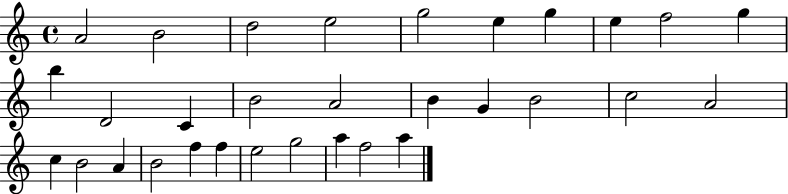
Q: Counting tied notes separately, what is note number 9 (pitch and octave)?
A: F5